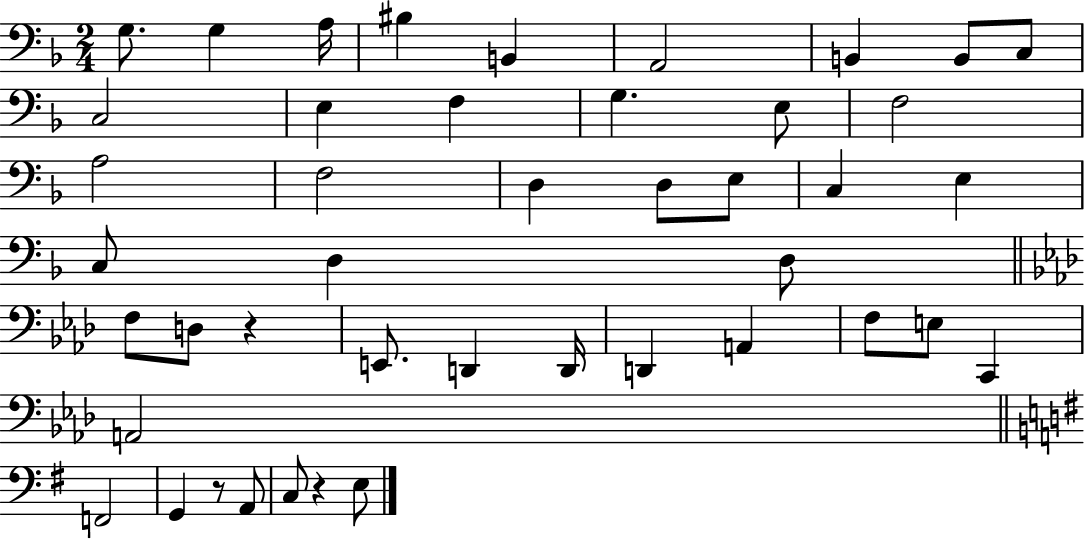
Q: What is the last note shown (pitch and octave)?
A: E3